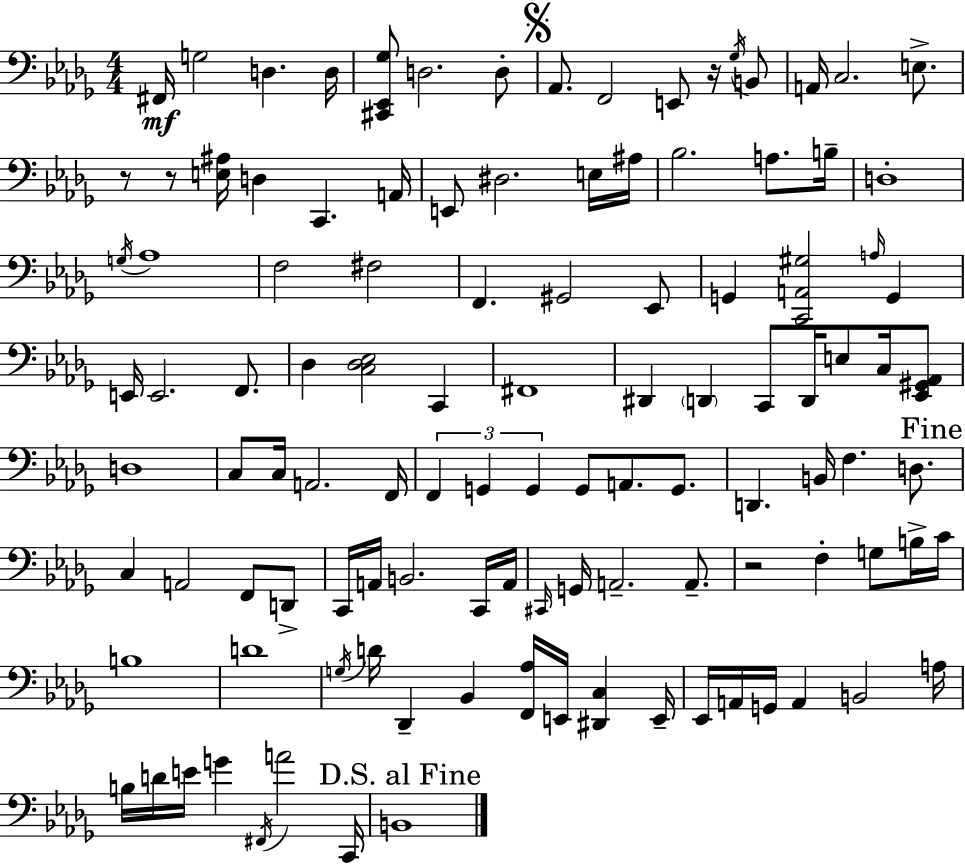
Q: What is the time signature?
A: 4/4